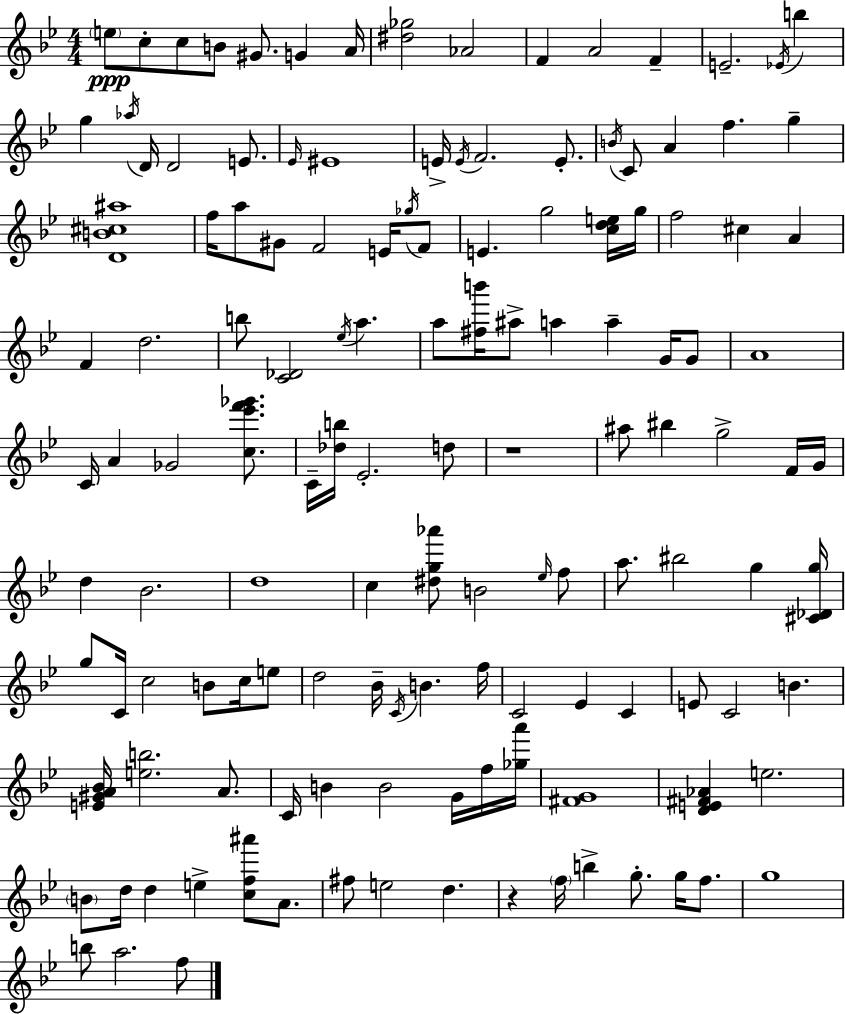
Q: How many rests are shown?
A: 2